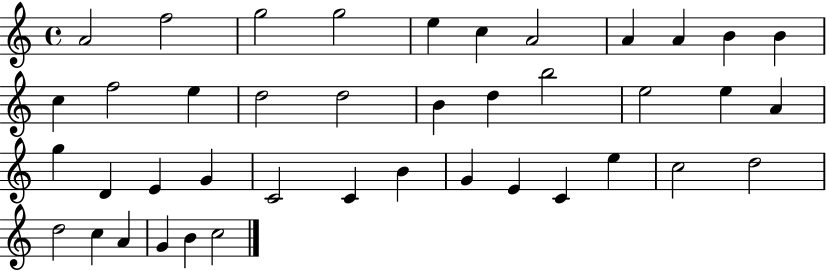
A4/h F5/h G5/h G5/h E5/q C5/q A4/h A4/q A4/q B4/q B4/q C5/q F5/h E5/q D5/h D5/h B4/q D5/q B5/h E5/h E5/q A4/q G5/q D4/q E4/q G4/q C4/h C4/q B4/q G4/q E4/q C4/q E5/q C5/h D5/h D5/h C5/q A4/q G4/q B4/q C5/h